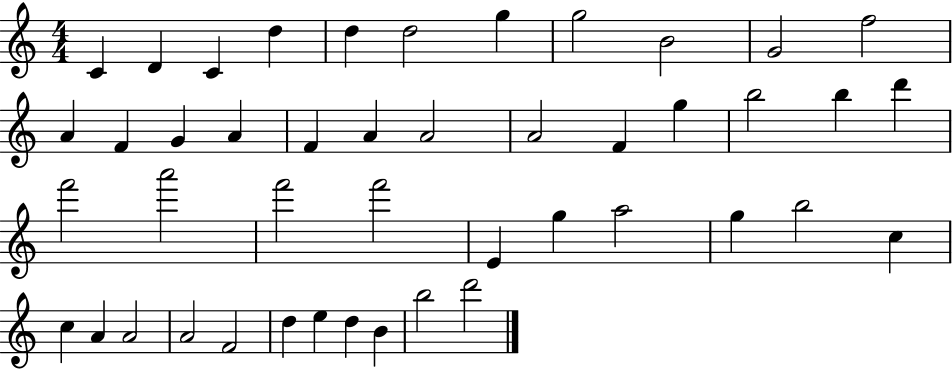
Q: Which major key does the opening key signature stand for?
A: C major